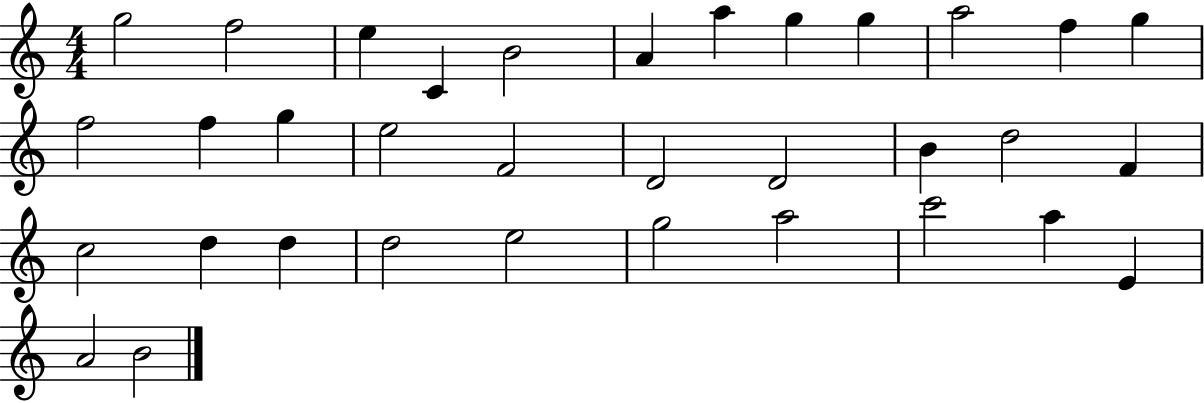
{
  \clef treble
  \numericTimeSignature
  \time 4/4
  \key c \major
  g''2 f''2 | e''4 c'4 b'2 | a'4 a''4 g''4 g''4 | a''2 f''4 g''4 | \break f''2 f''4 g''4 | e''2 f'2 | d'2 d'2 | b'4 d''2 f'4 | \break c''2 d''4 d''4 | d''2 e''2 | g''2 a''2 | c'''2 a''4 e'4 | \break a'2 b'2 | \bar "|."
}